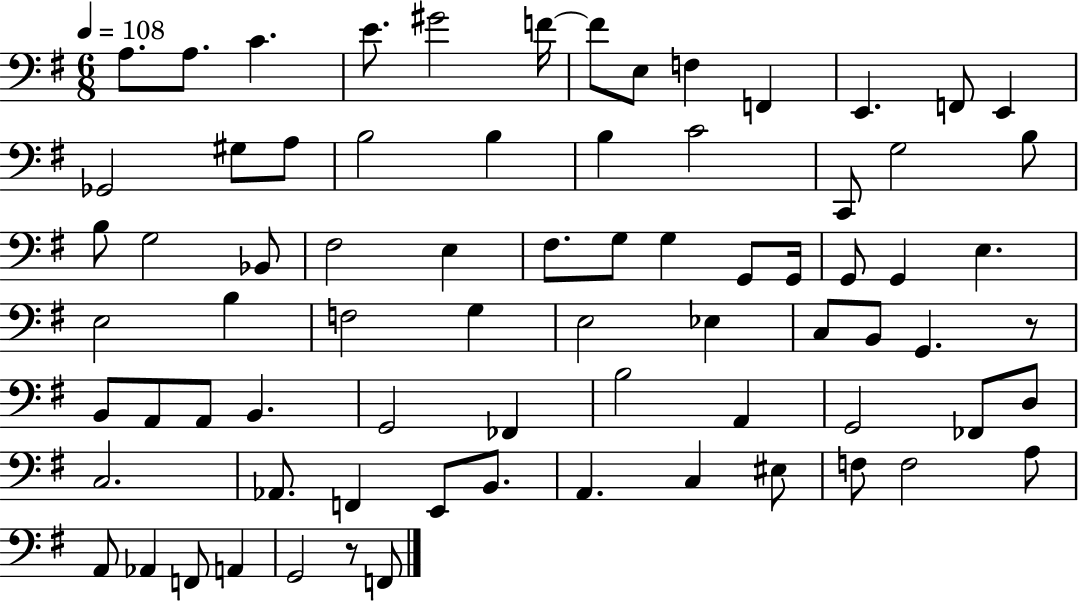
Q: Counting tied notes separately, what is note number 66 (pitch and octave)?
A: F3